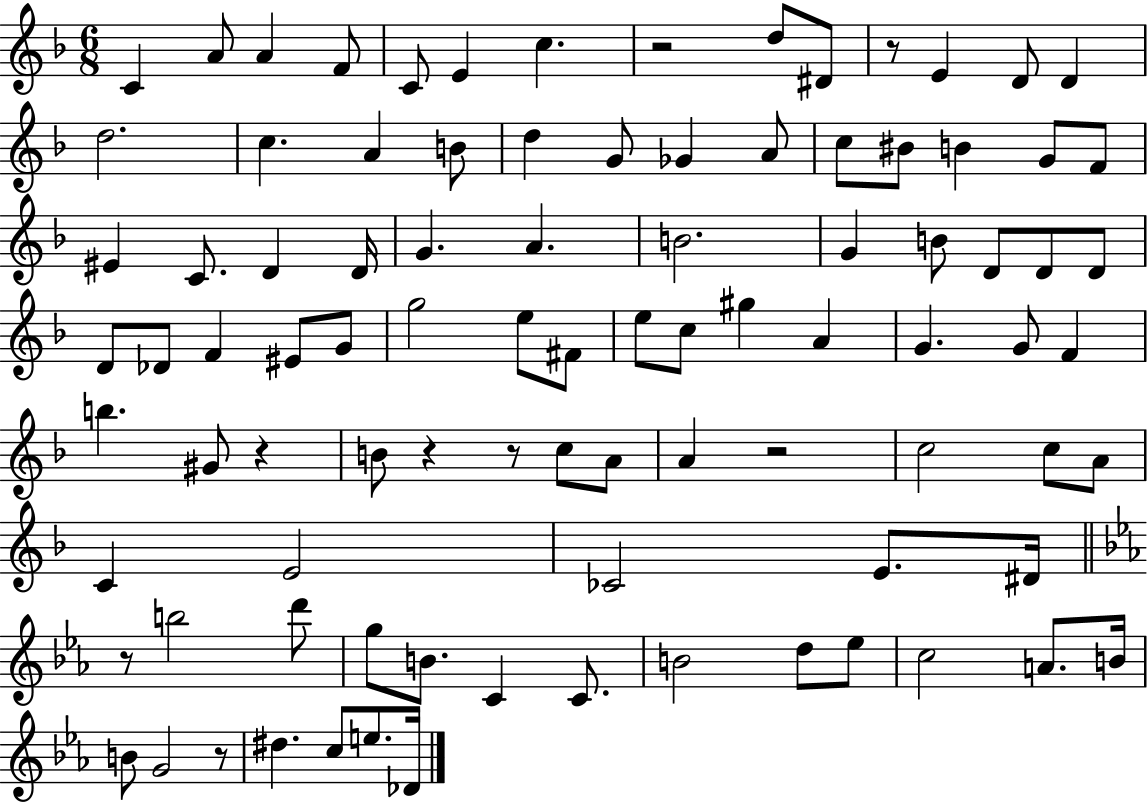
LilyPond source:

{
  \clef treble
  \numericTimeSignature
  \time 6/8
  \key f \major
  c'4 a'8 a'4 f'8 | c'8 e'4 c''4. | r2 d''8 dis'8 | r8 e'4 d'8 d'4 | \break d''2. | c''4. a'4 b'8 | d''4 g'8 ges'4 a'8 | c''8 bis'8 b'4 g'8 f'8 | \break eis'4 c'8. d'4 d'16 | g'4. a'4. | b'2. | g'4 b'8 d'8 d'8 d'8 | \break d'8 des'8 f'4 eis'8 g'8 | g''2 e''8 fis'8 | e''8 c''8 gis''4 a'4 | g'4. g'8 f'4 | \break b''4. gis'8 r4 | b'8 r4 r8 c''8 a'8 | a'4 r2 | c''2 c''8 a'8 | \break c'4 e'2 | ces'2 e'8. dis'16 | \bar "||" \break \key ees \major r8 b''2 d'''8 | g''8 b'8. c'4 c'8. | b'2 d''8 ees''8 | c''2 a'8. b'16 | \break b'8 g'2 r8 | dis''4. c''8 e''8. des'16 | \bar "|."
}